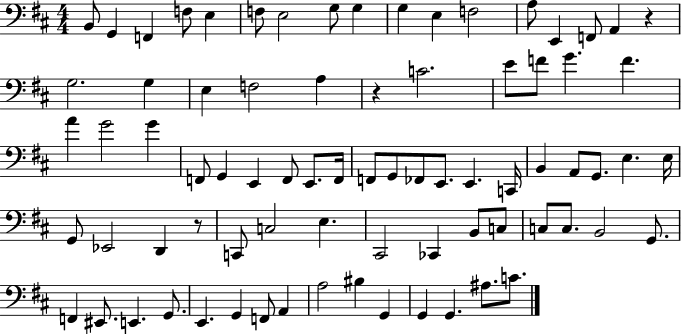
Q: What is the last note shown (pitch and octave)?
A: C4